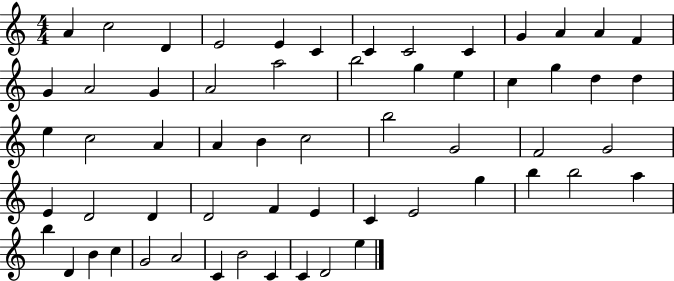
{
  \clef treble
  \numericTimeSignature
  \time 4/4
  \key c \major
  a'4 c''2 d'4 | e'2 e'4 c'4 | c'4 c'2 c'4 | g'4 a'4 a'4 f'4 | \break g'4 a'2 g'4 | a'2 a''2 | b''2 g''4 e''4 | c''4 g''4 d''4 d''4 | \break e''4 c''2 a'4 | a'4 b'4 c''2 | b''2 g'2 | f'2 g'2 | \break e'4 d'2 d'4 | d'2 f'4 e'4 | c'4 e'2 g''4 | b''4 b''2 a''4 | \break b''4 d'4 b'4 c''4 | g'2 a'2 | c'4 b'2 c'4 | c'4 d'2 e''4 | \break \bar "|."
}